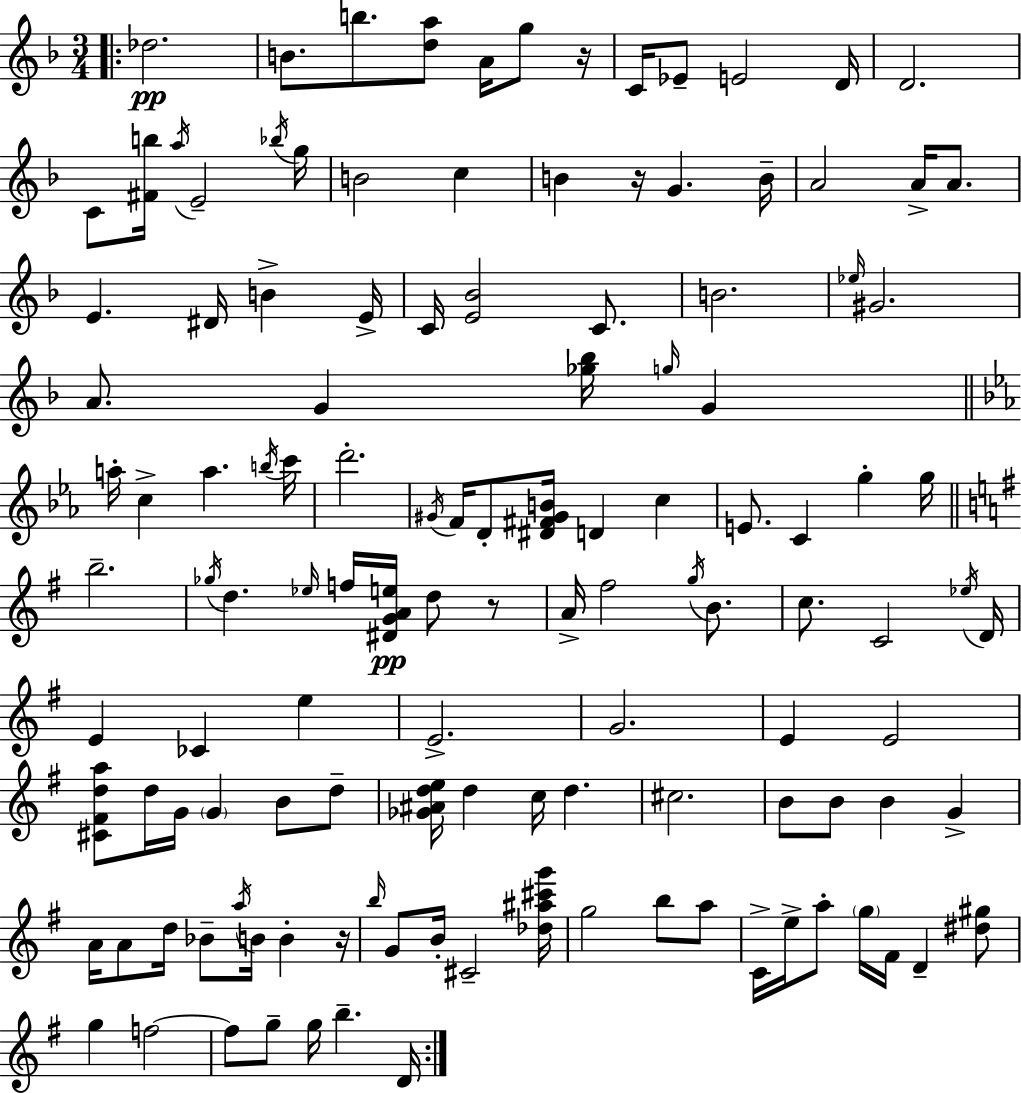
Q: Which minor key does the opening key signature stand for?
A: D minor